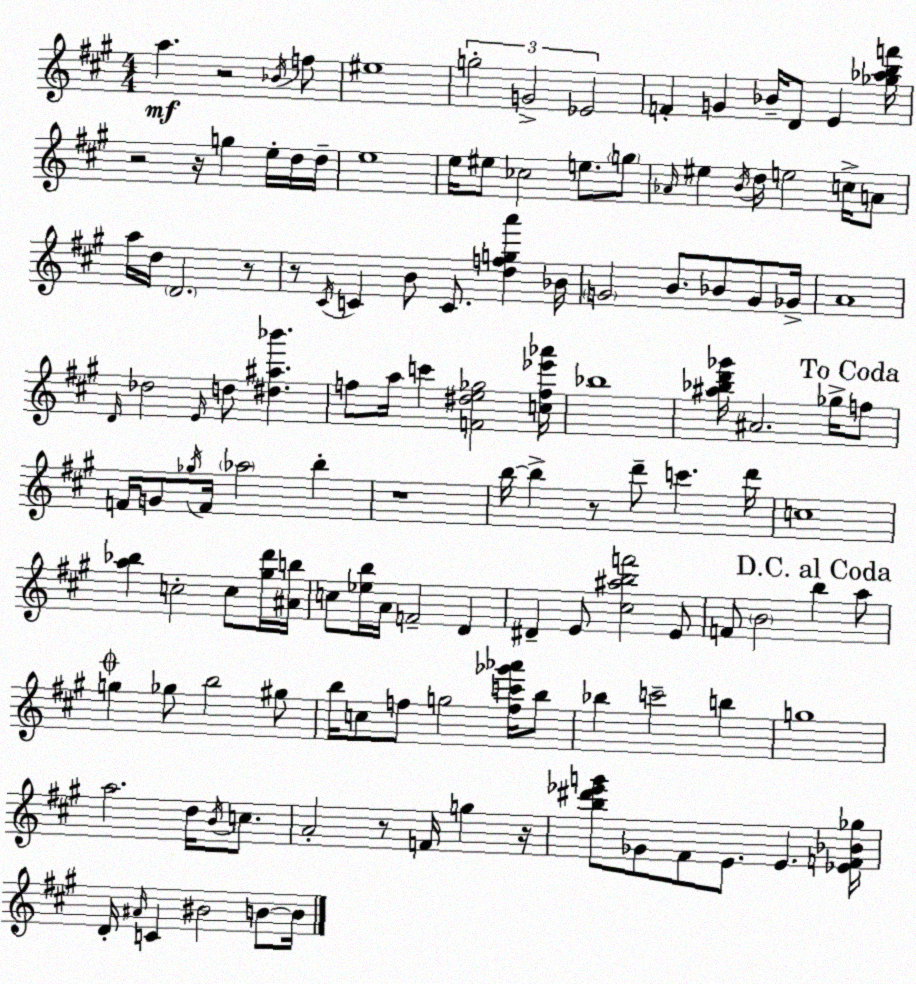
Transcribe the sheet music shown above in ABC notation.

X:1
T:
M:4/4
L:1/8
K:A
!mf!a3 z4 {/_B/2} =f | ^e8 | (3.=g4 !accent!=G4 _E4 | .=F2 =G2 !tenuto!_B/2 D E2 [_g_a=b=f']/2 |
z4 z/2 =g2 .e/2 d/2 !tenuto!d/2 | e8 | e/2 ^e _c4 =e3/2 =g | {_A/2} ^e2 {/B/2} d/2 =e4 !accent!=c/2 =A |
a/2 d/2 D6 z | z {/C/2} =C2 B =C3/2 [d=f=ga']2 _B/2 | =G4 B3/2 _B =G !accent!_G/2 | A8 |
{D/2} _d4 {E/2} =d [^d^a_b']3 | =f a/2 =c'2 [=F^de_g]4 [=c=f_e'_a']/2 | _b8 | [^a_bd'_g']/2 ^A6 !accent!_g/2 =f "^To Coda"|
=F/2 =G {/_g/2} =F/2 _a4 .b2 | z8 | b/2- !accent!b2 z !tenuto!d' =c'3 d'/2 | =c8 |
[a_b]2 .=c4 =c [gd']/2 [^A=b]/2 | =c [_eb]/2 A/2 !tenuto!=F4 D2 | !tenuto!^D2 E [c^ab=f']4 E | =F B4 b2 a "^D.C. al Coda"|
!coda!=g2 _g b4 ^g | b/2 =c =f =g4 [=f=c'_g'_a']/2 b | _b2 !tenuto!=c'4 =b2 | =g8 |
a6 d/2 {/B/2} =c3/2 | .A4 z =F/2 =g2 z/2 | [b^d'_e'=g'] _G F =E3/2 =E3 [_E=F_B_g]/2 | .D/2 {^A/2} =C2 ^B4 =B- =B/2 |]